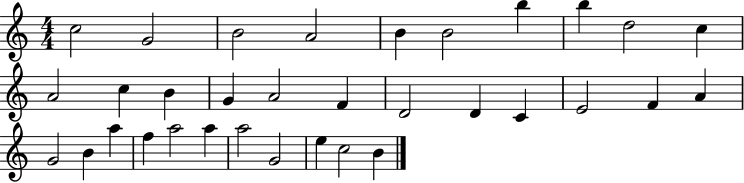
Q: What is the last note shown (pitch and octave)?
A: B4